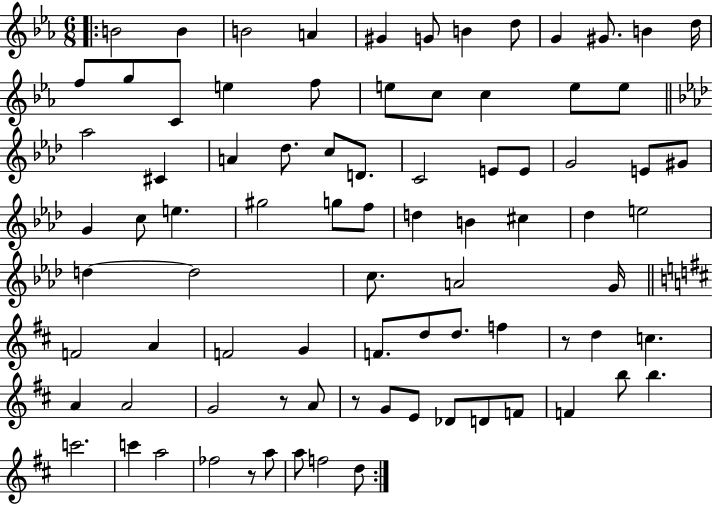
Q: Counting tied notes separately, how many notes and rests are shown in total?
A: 84